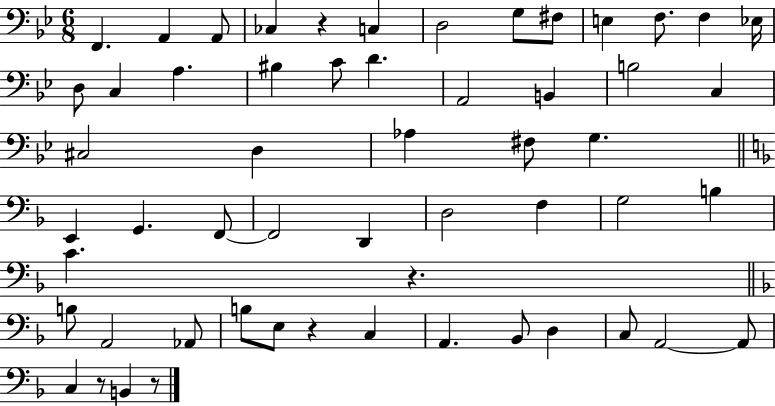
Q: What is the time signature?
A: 6/8